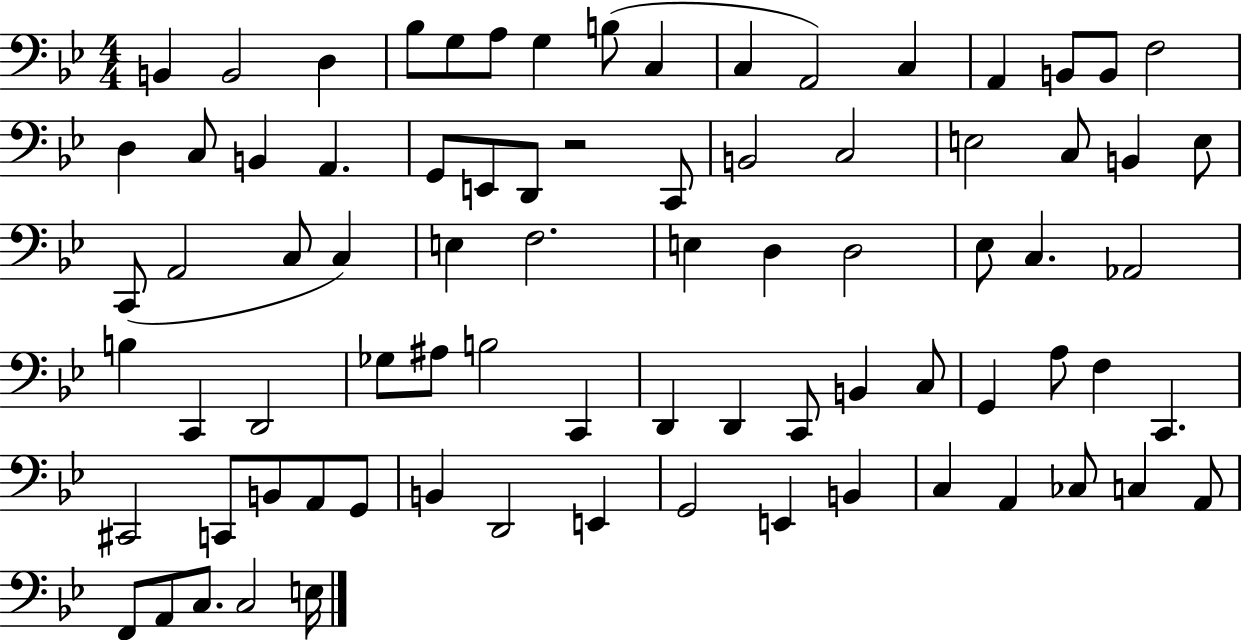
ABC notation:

X:1
T:
M:4/4
L:1/8
K:Bb clef=bass
=B,,2 =B,,4 D,2 | B, G, A, G,2 (=B, C,2 | C,2 A,,4) C,2 | A,,2 =B,, =B,, F,4 |
D,2 C, =B,,2 A,,3 | G,, =E,, D,, z4 C,, | =B,,4 C,4 | =E,4 C, =B,,2 =E, |
(C,, A,,4 C, C,2) | =E,2 F,6 | =E,2 D,2 D,4 | E, C,3 _A,,4 |
=B,2 C,,2 D,,4 | _G, ^A, =B,4 C,,2 | D,,2 D,,2 C,, =B,,2 C, | G,,2 A, F,2 C,,3 |
^C,,4 =C,, =B,, A,, G,, | =B,,2 D,,4 =E,,2 | G,,4 =E,,2 =B,,2 | C,2 A,,2 _C, =C,2 A,, |
F,, A,, C,3/2 C,4 =E,/2 |]